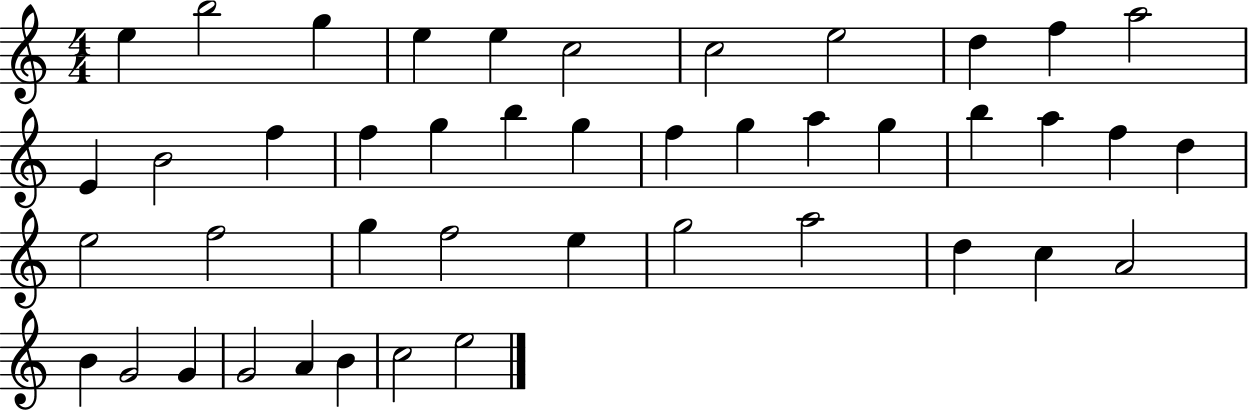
{
  \clef treble
  \numericTimeSignature
  \time 4/4
  \key c \major
  e''4 b''2 g''4 | e''4 e''4 c''2 | c''2 e''2 | d''4 f''4 a''2 | \break e'4 b'2 f''4 | f''4 g''4 b''4 g''4 | f''4 g''4 a''4 g''4 | b''4 a''4 f''4 d''4 | \break e''2 f''2 | g''4 f''2 e''4 | g''2 a''2 | d''4 c''4 a'2 | \break b'4 g'2 g'4 | g'2 a'4 b'4 | c''2 e''2 | \bar "|."
}